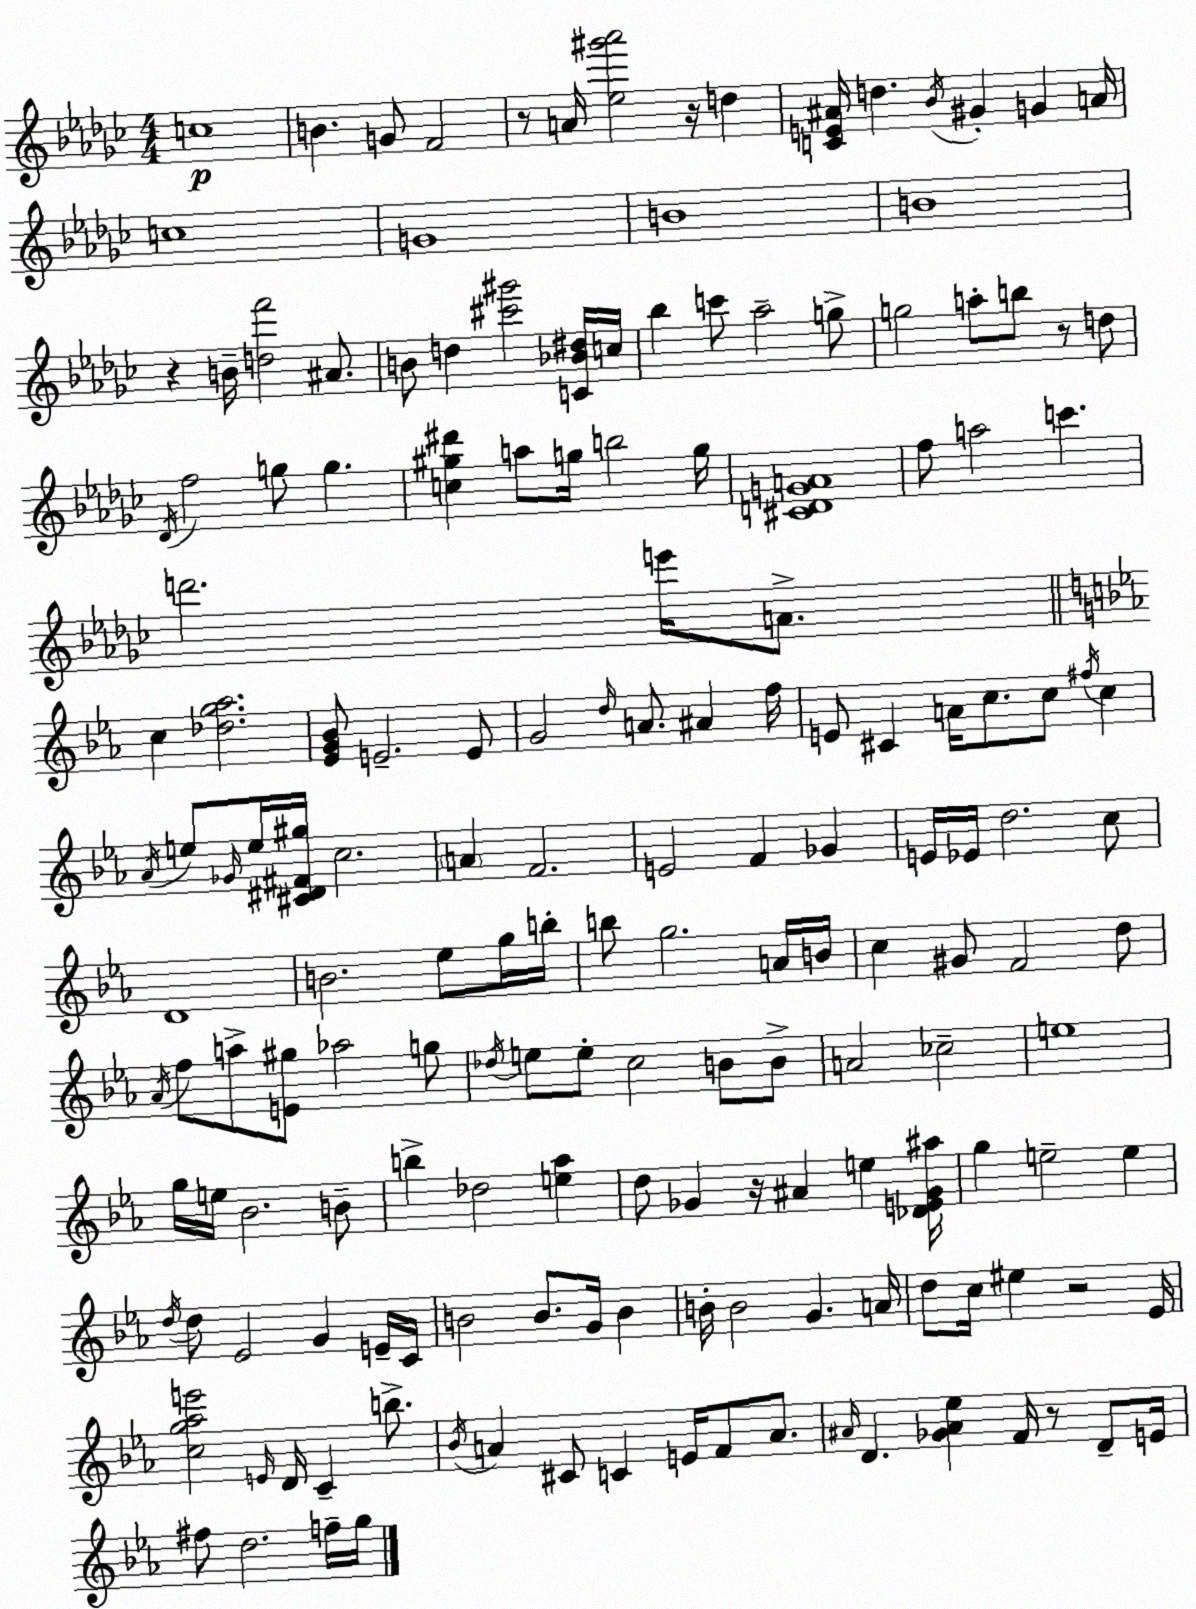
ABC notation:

X:1
T:
M:4/4
L:1/8
K:Ebm
!p!=c8 | =B3 =G F4 | z =A/2 [e^g'_a']4 z/2 =d2 | [=C=E^A]/2 =d3 {/B/2} .^G2 =G2 =A/2 |
=c8 | =G8 | =B8 | =B8 |
z2 !tenuto!=B/2 [=df']4 ^A3/2 | =B =d2 [^c'^g']4 [=C_B^d]/2 =c/2 | b2 =c' !tenuto!a4 !accent!=g | =g4 .=a =b z =d |
{/D/2} f4 =g =g3 | [=c^g^d']2 =a =g/2 =b4 =g/2 | [^C=D=G=A]8 | f =a4 =c'3 |
=d'6 =e'/2 !accent!=A3/2 ||
K:Eb
c2 [_dga]6 | [EGB] !tenuto!=E6 =E | G4 {d/2} =A3/2 ^A2 f/2 | =E ^C2 =A/2 =c3/2 =c {/^f/2} =c2 |
{/A/2} =e {_G/2} =e/2 [^C^D^F^g]/2 =c6 | =A2 F6 | =E4 F2 _G2 | =E/2 _E/2 d6 c |
D8 | =B6 e g/2 .=b/2 | =b g6 =A/2 =B/2 | c2 ^G F4 d |
{/A/2} f !accent!=a [=E^g] _a4 =g | {/_d/2} =e .=e c4 =B !accent!=B | =A4 !tenuto!_c4 | =e8 |
g/2 =e/2 B6 !tenuto!=B | !accent!=b2 _d4 [=ea]2 | d _G2 z/2 ^A2 =e2 [_D=E_G^a]/2 | g2 !tenuto!=e4 =e2 |
{/d/2} d E4 G2 !tenuto!=E/2 C/2 | =B4 =B3/2 G/2 =B2 | .=B/2 =B4 G3 =A/2 | d c/2 ^e2 z4 _E/2 |
[cga=e']4 {=E/2} D/2 !tenuto!C2 !accent!=b3/2 | {/B/2} =A2 ^C =C2 =E/2 F =A3/2 | {^A/2} D3 [_G^Ae]2 F/2 z !tenuto!D =E/2 | ^f d6 !tenuto!=f/2 g/2 |]